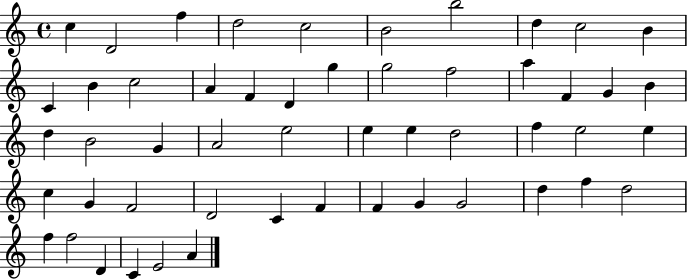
C5/q D4/h F5/q D5/h C5/h B4/h B5/h D5/q C5/h B4/q C4/q B4/q C5/h A4/q F4/q D4/q G5/q G5/h F5/h A5/q F4/q G4/q B4/q D5/q B4/h G4/q A4/h E5/h E5/q E5/q D5/h F5/q E5/h E5/q C5/q G4/q F4/h D4/h C4/q F4/q F4/q G4/q G4/h D5/q F5/q D5/h F5/q F5/h D4/q C4/q E4/h A4/q